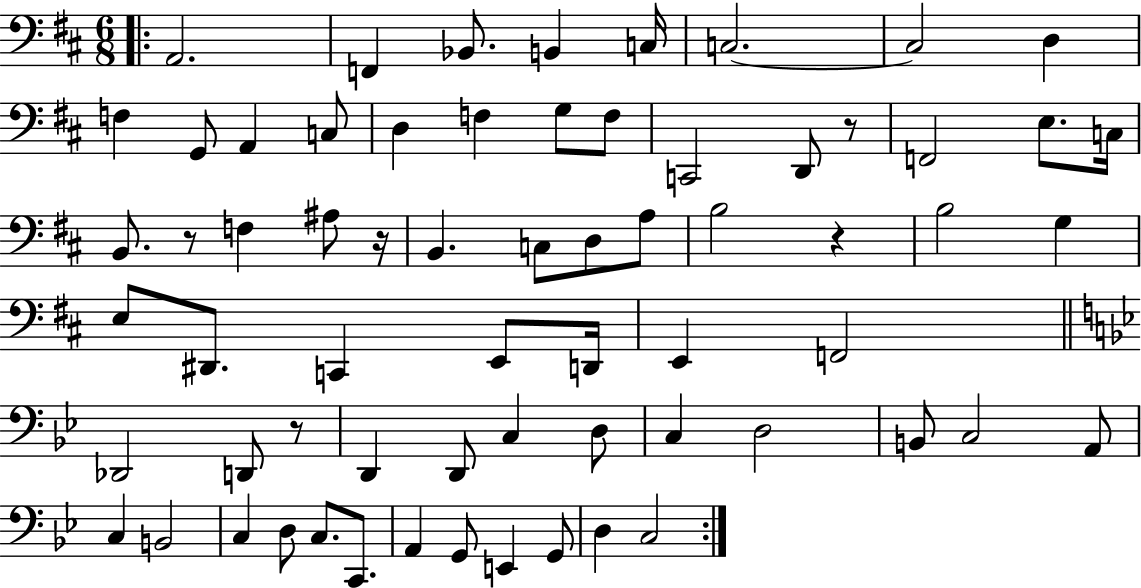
X:1
T:
M:6/8
L:1/8
K:D clef=bass
|: A,,6 | =F,,2 _B,,3/2 =B,,2 =C,/2 | =C,6- | =C,4 D,2 |
=F,2 G,, A,,2 =C, | D,2 =F,2 G, =F, | =C,,4 D,, z | =F,,4 E,3/2 =C,/2 |
B,,3/2 z =F,2 ^A, z/2 | B,,3 =C, D, A, | B,4 z2 | B,4 G,2 |
E, ^D,,3/2 =C,,2 E,, =D,,/2 | E,,2 =F,,4 ||
K:Gm clef=bass
_D,,4 =D,, z | D,,2 D,, C,2 D, | C,2 D,4 | =B,, C,4 A,, |
C,2 =B,,4 | C,2 D, C,3/2 C,,3/2 | A,,2 G,, =E,,2 G,, | D,2 C,4 :|